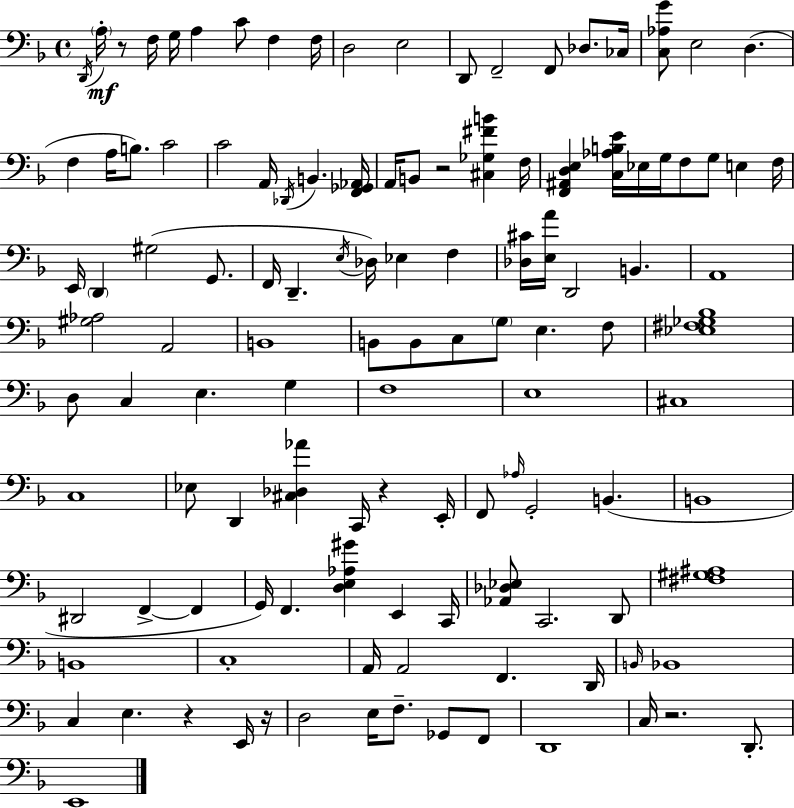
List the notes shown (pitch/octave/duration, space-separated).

{D2/s} A3/s R/e F3/s G3/s A3/q C4/e F3/q F3/s D3/h E3/h D2/e F2/h F2/e Db3/e. Cb3/s [C3,Ab3,G4]/e E3/h D3/q. F3/q A3/s B3/e. C4/h C4/h A2/s {Db2/s} B2/q. [F2,Gb2,Ab2]/s A2/s B2/e R/h [C#3,Gb3,F#4,B4]/q F3/s [F2,A#2,D3,E3]/q [C3,Ab3,B3,E4]/s Eb3/s G3/s F3/e G3/e E3/q F3/s E2/s D2/q G#3/h G2/e. F2/s D2/q. {E3/s} Db3/s Eb3/q F3/q [Db3,C#4]/s [E3,A4]/s D2/h B2/q. A2/w [G#3,Ab3]/h A2/h B2/w B2/e B2/e C3/e G3/e E3/q. F3/e [Eb3,F#3,Gb3,Bb3]/w D3/e C3/q E3/q. G3/q F3/w E3/w C#3/w C3/w Eb3/e D2/q [C#3,Db3,Ab4]/q C2/s R/q E2/s F2/e {Ab3/s} G2/h B2/q. B2/w D#2/h F2/q F2/q G2/s F2/q. [D3,E3,Ab3,G#4]/q E2/q C2/s [Ab2,Db3,Eb3]/e C2/h. D2/e [F#3,G#3,A#3]/w B2/w C3/w A2/s A2/h F2/q. D2/s {B2/s} Bb2/w C3/q E3/q. R/q E2/s R/s D3/h E3/s F3/e. Gb2/e F2/e D2/w C3/s R/h. D2/e. E2/w